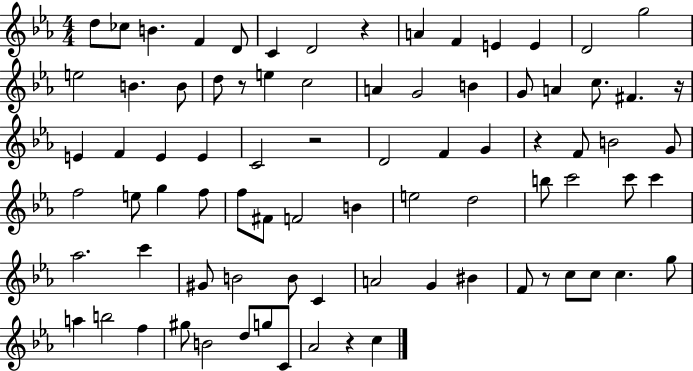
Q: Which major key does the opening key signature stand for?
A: Eb major